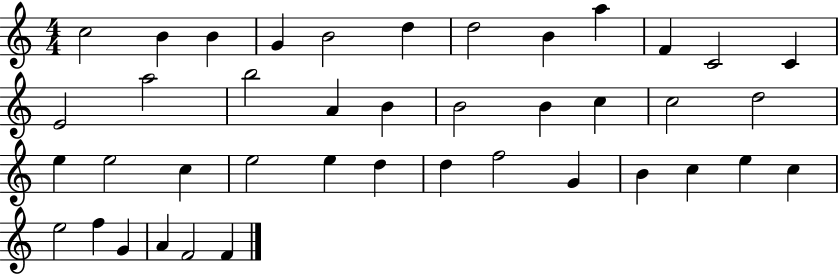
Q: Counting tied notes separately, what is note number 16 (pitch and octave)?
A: A4